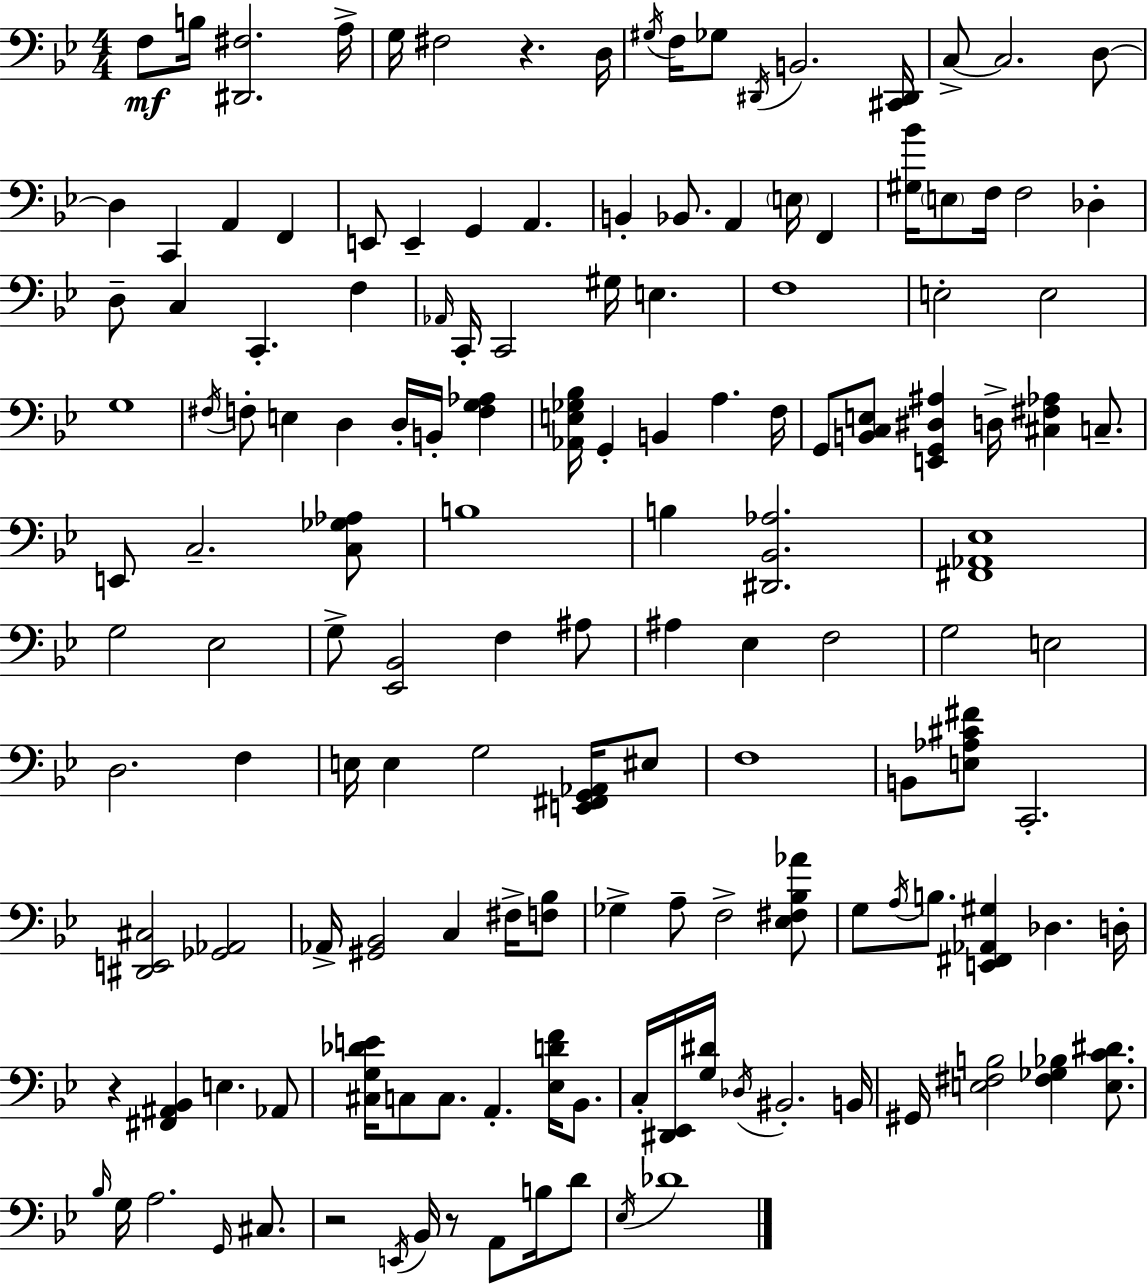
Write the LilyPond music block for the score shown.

{
  \clef bass
  \numericTimeSignature
  \time 4/4
  \key g \minor
  f8\mf b16 <dis, fis>2. a16-> | g16 fis2 r4. d16 | \acciaccatura { gis16 } f16 ges8 \acciaccatura { dis,16 } b,2. <cis, dis,>16 | c8->~ c2. d8~ | \break d4 c,4 a,4 f,4 | e,8 e,4-- g,4 a,4. | b,4-. bes,8. a,4 \parenthesize e16 f,4 | <gis bes'>16 \parenthesize e8 f16 f2 des4-. | \break d8-- c4 c,4.-. f4 | \grace { aes,16 } c,16-. c,2 gis16 e4. | f1 | e2-. e2 | \break g1 | \acciaccatura { fis16 } f8-. e4 d4 d16-. b,16-. <f g aes>4 | <aes, e ges bes>16 g,4-. b,4 a4. f16 | g,8 <b, c e>8 <e, g, dis ais>4 d16-> <cis fis aes>4 c8.-- | \break e,8 c2.-- <c ges aes>8 | b1 | b4 <dis, bes, aes>2. | <fis, aes, ees>1 | \break g2 ees2 | g8-> <ees, bes,>2 f4 ais8 | ais4 ees4 f2 | g2 e2 | \break d2. f4 | e16 e4 g2 <e, fis, g, aes,>16 eis8 | f1 | b,8 <e aes cis' fis'>8 c,2.-. | \break <dis, e, cis>2 <ges, aes,>2 | aes,16-> <gis, bes,>2 c4 fis16-> <f bes>8 | ges4-> a8-- f2-> <ees fis bes aes'>8 | g8 \acciaccatura { a16 } b8. <e, fis, aes, gis>4 des4. d16-. | \break r4 <fis, ais, bes,>4 e4. aes,8 | <cis g des' e'>16 c8 c8. a,4.-. <ees d' f'>16 bes,8. | c16-. <dis, ees,>16 <g dis'>16 \acciaccatura { des16 } bis,2.-. b,16 | gis,16 <e fis b>2 <fis ges bes>4 <e c' dis'>8. | \break \grace { bes16 } g16 a2. \grace { g,16 } cis8. | r2 \acciaccatura { e,16 } bes,16 r8 a,8 b16 d'8 | \acciaccatura { ees16 } des'1 | \bar "|."
}